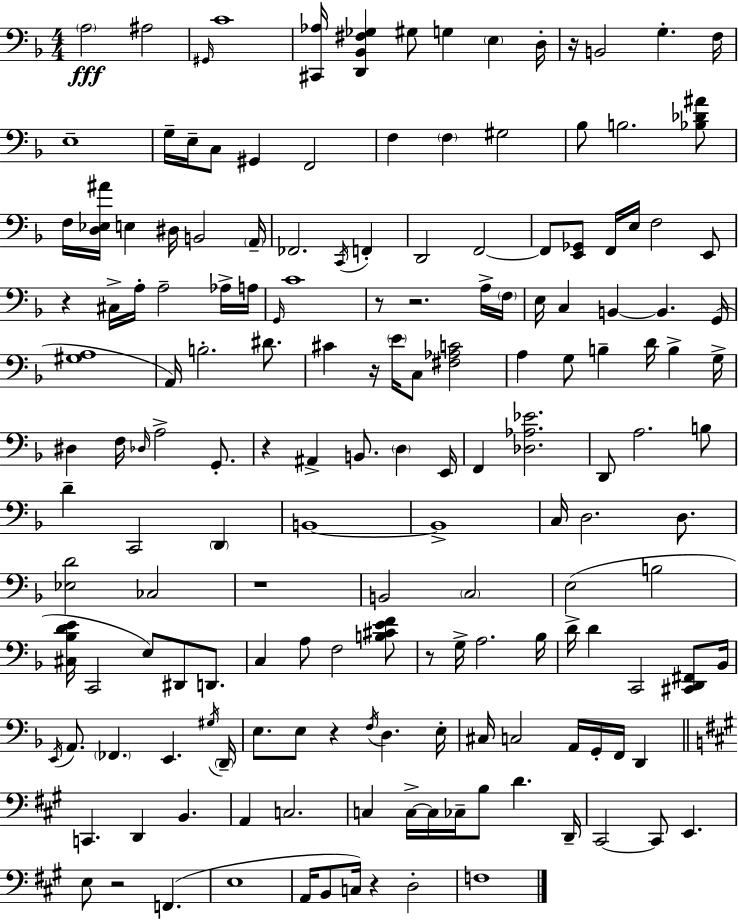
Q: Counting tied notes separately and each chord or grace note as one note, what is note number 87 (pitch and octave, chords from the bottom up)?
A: D2